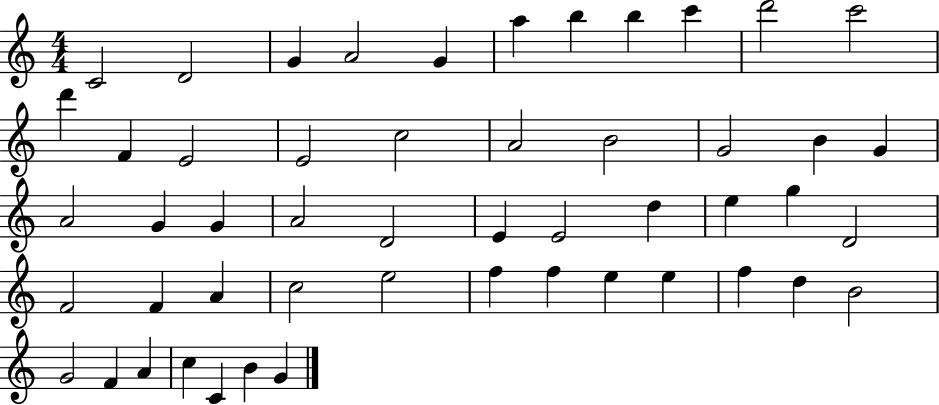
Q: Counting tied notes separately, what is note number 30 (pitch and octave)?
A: E5